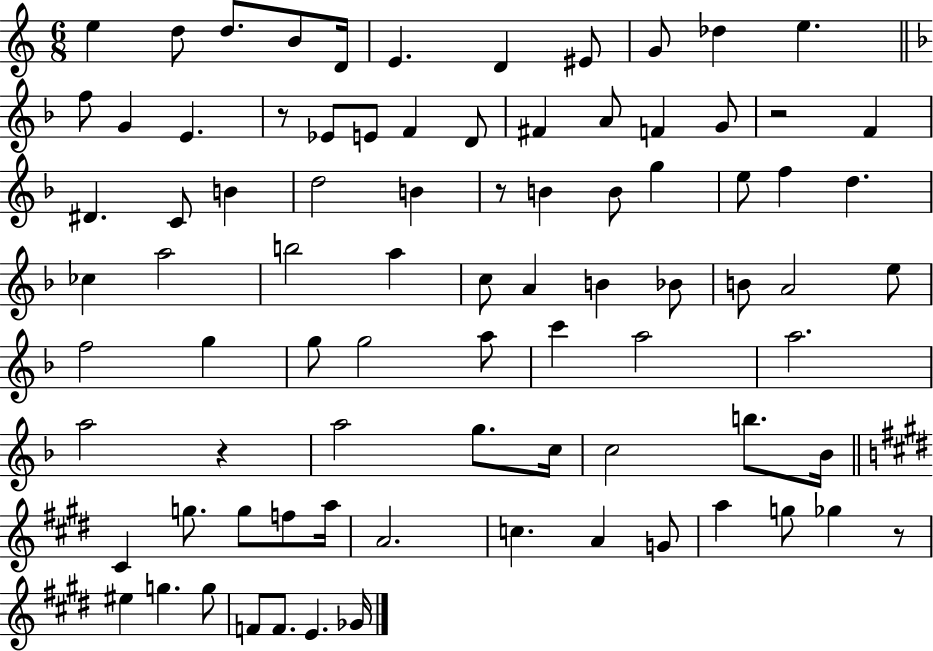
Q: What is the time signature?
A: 6/8